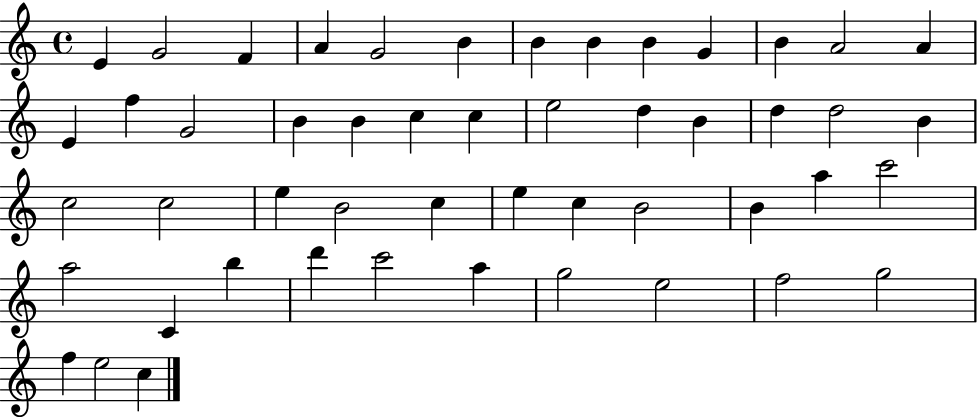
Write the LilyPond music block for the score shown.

{
  \clef treble
  \time 4/4
  \defaultTimeSignature
  \key c \major
  e'4 g'2 f'4 | a'4 g'2 b'4 | b'4 b'4 b'4 g'4 | b'4 a'2 a'4 | \break e'4 f''4 g'2 | b'4 b'4 c''4 c''4 | e''2 d''4 b'4 | d''4 d''2 b'4 | \break c''2 c''2 | e''4 b'2 c''4 | e''4 c''4 b'2 | b'4 a''4 c'''2 | \break a''2 c'4 b''4 | d'''4 c'''2 a''4 | g''2 e''2 | f''2 g''2 | \break f''4 e''2 c''4 | \bar "|."
}